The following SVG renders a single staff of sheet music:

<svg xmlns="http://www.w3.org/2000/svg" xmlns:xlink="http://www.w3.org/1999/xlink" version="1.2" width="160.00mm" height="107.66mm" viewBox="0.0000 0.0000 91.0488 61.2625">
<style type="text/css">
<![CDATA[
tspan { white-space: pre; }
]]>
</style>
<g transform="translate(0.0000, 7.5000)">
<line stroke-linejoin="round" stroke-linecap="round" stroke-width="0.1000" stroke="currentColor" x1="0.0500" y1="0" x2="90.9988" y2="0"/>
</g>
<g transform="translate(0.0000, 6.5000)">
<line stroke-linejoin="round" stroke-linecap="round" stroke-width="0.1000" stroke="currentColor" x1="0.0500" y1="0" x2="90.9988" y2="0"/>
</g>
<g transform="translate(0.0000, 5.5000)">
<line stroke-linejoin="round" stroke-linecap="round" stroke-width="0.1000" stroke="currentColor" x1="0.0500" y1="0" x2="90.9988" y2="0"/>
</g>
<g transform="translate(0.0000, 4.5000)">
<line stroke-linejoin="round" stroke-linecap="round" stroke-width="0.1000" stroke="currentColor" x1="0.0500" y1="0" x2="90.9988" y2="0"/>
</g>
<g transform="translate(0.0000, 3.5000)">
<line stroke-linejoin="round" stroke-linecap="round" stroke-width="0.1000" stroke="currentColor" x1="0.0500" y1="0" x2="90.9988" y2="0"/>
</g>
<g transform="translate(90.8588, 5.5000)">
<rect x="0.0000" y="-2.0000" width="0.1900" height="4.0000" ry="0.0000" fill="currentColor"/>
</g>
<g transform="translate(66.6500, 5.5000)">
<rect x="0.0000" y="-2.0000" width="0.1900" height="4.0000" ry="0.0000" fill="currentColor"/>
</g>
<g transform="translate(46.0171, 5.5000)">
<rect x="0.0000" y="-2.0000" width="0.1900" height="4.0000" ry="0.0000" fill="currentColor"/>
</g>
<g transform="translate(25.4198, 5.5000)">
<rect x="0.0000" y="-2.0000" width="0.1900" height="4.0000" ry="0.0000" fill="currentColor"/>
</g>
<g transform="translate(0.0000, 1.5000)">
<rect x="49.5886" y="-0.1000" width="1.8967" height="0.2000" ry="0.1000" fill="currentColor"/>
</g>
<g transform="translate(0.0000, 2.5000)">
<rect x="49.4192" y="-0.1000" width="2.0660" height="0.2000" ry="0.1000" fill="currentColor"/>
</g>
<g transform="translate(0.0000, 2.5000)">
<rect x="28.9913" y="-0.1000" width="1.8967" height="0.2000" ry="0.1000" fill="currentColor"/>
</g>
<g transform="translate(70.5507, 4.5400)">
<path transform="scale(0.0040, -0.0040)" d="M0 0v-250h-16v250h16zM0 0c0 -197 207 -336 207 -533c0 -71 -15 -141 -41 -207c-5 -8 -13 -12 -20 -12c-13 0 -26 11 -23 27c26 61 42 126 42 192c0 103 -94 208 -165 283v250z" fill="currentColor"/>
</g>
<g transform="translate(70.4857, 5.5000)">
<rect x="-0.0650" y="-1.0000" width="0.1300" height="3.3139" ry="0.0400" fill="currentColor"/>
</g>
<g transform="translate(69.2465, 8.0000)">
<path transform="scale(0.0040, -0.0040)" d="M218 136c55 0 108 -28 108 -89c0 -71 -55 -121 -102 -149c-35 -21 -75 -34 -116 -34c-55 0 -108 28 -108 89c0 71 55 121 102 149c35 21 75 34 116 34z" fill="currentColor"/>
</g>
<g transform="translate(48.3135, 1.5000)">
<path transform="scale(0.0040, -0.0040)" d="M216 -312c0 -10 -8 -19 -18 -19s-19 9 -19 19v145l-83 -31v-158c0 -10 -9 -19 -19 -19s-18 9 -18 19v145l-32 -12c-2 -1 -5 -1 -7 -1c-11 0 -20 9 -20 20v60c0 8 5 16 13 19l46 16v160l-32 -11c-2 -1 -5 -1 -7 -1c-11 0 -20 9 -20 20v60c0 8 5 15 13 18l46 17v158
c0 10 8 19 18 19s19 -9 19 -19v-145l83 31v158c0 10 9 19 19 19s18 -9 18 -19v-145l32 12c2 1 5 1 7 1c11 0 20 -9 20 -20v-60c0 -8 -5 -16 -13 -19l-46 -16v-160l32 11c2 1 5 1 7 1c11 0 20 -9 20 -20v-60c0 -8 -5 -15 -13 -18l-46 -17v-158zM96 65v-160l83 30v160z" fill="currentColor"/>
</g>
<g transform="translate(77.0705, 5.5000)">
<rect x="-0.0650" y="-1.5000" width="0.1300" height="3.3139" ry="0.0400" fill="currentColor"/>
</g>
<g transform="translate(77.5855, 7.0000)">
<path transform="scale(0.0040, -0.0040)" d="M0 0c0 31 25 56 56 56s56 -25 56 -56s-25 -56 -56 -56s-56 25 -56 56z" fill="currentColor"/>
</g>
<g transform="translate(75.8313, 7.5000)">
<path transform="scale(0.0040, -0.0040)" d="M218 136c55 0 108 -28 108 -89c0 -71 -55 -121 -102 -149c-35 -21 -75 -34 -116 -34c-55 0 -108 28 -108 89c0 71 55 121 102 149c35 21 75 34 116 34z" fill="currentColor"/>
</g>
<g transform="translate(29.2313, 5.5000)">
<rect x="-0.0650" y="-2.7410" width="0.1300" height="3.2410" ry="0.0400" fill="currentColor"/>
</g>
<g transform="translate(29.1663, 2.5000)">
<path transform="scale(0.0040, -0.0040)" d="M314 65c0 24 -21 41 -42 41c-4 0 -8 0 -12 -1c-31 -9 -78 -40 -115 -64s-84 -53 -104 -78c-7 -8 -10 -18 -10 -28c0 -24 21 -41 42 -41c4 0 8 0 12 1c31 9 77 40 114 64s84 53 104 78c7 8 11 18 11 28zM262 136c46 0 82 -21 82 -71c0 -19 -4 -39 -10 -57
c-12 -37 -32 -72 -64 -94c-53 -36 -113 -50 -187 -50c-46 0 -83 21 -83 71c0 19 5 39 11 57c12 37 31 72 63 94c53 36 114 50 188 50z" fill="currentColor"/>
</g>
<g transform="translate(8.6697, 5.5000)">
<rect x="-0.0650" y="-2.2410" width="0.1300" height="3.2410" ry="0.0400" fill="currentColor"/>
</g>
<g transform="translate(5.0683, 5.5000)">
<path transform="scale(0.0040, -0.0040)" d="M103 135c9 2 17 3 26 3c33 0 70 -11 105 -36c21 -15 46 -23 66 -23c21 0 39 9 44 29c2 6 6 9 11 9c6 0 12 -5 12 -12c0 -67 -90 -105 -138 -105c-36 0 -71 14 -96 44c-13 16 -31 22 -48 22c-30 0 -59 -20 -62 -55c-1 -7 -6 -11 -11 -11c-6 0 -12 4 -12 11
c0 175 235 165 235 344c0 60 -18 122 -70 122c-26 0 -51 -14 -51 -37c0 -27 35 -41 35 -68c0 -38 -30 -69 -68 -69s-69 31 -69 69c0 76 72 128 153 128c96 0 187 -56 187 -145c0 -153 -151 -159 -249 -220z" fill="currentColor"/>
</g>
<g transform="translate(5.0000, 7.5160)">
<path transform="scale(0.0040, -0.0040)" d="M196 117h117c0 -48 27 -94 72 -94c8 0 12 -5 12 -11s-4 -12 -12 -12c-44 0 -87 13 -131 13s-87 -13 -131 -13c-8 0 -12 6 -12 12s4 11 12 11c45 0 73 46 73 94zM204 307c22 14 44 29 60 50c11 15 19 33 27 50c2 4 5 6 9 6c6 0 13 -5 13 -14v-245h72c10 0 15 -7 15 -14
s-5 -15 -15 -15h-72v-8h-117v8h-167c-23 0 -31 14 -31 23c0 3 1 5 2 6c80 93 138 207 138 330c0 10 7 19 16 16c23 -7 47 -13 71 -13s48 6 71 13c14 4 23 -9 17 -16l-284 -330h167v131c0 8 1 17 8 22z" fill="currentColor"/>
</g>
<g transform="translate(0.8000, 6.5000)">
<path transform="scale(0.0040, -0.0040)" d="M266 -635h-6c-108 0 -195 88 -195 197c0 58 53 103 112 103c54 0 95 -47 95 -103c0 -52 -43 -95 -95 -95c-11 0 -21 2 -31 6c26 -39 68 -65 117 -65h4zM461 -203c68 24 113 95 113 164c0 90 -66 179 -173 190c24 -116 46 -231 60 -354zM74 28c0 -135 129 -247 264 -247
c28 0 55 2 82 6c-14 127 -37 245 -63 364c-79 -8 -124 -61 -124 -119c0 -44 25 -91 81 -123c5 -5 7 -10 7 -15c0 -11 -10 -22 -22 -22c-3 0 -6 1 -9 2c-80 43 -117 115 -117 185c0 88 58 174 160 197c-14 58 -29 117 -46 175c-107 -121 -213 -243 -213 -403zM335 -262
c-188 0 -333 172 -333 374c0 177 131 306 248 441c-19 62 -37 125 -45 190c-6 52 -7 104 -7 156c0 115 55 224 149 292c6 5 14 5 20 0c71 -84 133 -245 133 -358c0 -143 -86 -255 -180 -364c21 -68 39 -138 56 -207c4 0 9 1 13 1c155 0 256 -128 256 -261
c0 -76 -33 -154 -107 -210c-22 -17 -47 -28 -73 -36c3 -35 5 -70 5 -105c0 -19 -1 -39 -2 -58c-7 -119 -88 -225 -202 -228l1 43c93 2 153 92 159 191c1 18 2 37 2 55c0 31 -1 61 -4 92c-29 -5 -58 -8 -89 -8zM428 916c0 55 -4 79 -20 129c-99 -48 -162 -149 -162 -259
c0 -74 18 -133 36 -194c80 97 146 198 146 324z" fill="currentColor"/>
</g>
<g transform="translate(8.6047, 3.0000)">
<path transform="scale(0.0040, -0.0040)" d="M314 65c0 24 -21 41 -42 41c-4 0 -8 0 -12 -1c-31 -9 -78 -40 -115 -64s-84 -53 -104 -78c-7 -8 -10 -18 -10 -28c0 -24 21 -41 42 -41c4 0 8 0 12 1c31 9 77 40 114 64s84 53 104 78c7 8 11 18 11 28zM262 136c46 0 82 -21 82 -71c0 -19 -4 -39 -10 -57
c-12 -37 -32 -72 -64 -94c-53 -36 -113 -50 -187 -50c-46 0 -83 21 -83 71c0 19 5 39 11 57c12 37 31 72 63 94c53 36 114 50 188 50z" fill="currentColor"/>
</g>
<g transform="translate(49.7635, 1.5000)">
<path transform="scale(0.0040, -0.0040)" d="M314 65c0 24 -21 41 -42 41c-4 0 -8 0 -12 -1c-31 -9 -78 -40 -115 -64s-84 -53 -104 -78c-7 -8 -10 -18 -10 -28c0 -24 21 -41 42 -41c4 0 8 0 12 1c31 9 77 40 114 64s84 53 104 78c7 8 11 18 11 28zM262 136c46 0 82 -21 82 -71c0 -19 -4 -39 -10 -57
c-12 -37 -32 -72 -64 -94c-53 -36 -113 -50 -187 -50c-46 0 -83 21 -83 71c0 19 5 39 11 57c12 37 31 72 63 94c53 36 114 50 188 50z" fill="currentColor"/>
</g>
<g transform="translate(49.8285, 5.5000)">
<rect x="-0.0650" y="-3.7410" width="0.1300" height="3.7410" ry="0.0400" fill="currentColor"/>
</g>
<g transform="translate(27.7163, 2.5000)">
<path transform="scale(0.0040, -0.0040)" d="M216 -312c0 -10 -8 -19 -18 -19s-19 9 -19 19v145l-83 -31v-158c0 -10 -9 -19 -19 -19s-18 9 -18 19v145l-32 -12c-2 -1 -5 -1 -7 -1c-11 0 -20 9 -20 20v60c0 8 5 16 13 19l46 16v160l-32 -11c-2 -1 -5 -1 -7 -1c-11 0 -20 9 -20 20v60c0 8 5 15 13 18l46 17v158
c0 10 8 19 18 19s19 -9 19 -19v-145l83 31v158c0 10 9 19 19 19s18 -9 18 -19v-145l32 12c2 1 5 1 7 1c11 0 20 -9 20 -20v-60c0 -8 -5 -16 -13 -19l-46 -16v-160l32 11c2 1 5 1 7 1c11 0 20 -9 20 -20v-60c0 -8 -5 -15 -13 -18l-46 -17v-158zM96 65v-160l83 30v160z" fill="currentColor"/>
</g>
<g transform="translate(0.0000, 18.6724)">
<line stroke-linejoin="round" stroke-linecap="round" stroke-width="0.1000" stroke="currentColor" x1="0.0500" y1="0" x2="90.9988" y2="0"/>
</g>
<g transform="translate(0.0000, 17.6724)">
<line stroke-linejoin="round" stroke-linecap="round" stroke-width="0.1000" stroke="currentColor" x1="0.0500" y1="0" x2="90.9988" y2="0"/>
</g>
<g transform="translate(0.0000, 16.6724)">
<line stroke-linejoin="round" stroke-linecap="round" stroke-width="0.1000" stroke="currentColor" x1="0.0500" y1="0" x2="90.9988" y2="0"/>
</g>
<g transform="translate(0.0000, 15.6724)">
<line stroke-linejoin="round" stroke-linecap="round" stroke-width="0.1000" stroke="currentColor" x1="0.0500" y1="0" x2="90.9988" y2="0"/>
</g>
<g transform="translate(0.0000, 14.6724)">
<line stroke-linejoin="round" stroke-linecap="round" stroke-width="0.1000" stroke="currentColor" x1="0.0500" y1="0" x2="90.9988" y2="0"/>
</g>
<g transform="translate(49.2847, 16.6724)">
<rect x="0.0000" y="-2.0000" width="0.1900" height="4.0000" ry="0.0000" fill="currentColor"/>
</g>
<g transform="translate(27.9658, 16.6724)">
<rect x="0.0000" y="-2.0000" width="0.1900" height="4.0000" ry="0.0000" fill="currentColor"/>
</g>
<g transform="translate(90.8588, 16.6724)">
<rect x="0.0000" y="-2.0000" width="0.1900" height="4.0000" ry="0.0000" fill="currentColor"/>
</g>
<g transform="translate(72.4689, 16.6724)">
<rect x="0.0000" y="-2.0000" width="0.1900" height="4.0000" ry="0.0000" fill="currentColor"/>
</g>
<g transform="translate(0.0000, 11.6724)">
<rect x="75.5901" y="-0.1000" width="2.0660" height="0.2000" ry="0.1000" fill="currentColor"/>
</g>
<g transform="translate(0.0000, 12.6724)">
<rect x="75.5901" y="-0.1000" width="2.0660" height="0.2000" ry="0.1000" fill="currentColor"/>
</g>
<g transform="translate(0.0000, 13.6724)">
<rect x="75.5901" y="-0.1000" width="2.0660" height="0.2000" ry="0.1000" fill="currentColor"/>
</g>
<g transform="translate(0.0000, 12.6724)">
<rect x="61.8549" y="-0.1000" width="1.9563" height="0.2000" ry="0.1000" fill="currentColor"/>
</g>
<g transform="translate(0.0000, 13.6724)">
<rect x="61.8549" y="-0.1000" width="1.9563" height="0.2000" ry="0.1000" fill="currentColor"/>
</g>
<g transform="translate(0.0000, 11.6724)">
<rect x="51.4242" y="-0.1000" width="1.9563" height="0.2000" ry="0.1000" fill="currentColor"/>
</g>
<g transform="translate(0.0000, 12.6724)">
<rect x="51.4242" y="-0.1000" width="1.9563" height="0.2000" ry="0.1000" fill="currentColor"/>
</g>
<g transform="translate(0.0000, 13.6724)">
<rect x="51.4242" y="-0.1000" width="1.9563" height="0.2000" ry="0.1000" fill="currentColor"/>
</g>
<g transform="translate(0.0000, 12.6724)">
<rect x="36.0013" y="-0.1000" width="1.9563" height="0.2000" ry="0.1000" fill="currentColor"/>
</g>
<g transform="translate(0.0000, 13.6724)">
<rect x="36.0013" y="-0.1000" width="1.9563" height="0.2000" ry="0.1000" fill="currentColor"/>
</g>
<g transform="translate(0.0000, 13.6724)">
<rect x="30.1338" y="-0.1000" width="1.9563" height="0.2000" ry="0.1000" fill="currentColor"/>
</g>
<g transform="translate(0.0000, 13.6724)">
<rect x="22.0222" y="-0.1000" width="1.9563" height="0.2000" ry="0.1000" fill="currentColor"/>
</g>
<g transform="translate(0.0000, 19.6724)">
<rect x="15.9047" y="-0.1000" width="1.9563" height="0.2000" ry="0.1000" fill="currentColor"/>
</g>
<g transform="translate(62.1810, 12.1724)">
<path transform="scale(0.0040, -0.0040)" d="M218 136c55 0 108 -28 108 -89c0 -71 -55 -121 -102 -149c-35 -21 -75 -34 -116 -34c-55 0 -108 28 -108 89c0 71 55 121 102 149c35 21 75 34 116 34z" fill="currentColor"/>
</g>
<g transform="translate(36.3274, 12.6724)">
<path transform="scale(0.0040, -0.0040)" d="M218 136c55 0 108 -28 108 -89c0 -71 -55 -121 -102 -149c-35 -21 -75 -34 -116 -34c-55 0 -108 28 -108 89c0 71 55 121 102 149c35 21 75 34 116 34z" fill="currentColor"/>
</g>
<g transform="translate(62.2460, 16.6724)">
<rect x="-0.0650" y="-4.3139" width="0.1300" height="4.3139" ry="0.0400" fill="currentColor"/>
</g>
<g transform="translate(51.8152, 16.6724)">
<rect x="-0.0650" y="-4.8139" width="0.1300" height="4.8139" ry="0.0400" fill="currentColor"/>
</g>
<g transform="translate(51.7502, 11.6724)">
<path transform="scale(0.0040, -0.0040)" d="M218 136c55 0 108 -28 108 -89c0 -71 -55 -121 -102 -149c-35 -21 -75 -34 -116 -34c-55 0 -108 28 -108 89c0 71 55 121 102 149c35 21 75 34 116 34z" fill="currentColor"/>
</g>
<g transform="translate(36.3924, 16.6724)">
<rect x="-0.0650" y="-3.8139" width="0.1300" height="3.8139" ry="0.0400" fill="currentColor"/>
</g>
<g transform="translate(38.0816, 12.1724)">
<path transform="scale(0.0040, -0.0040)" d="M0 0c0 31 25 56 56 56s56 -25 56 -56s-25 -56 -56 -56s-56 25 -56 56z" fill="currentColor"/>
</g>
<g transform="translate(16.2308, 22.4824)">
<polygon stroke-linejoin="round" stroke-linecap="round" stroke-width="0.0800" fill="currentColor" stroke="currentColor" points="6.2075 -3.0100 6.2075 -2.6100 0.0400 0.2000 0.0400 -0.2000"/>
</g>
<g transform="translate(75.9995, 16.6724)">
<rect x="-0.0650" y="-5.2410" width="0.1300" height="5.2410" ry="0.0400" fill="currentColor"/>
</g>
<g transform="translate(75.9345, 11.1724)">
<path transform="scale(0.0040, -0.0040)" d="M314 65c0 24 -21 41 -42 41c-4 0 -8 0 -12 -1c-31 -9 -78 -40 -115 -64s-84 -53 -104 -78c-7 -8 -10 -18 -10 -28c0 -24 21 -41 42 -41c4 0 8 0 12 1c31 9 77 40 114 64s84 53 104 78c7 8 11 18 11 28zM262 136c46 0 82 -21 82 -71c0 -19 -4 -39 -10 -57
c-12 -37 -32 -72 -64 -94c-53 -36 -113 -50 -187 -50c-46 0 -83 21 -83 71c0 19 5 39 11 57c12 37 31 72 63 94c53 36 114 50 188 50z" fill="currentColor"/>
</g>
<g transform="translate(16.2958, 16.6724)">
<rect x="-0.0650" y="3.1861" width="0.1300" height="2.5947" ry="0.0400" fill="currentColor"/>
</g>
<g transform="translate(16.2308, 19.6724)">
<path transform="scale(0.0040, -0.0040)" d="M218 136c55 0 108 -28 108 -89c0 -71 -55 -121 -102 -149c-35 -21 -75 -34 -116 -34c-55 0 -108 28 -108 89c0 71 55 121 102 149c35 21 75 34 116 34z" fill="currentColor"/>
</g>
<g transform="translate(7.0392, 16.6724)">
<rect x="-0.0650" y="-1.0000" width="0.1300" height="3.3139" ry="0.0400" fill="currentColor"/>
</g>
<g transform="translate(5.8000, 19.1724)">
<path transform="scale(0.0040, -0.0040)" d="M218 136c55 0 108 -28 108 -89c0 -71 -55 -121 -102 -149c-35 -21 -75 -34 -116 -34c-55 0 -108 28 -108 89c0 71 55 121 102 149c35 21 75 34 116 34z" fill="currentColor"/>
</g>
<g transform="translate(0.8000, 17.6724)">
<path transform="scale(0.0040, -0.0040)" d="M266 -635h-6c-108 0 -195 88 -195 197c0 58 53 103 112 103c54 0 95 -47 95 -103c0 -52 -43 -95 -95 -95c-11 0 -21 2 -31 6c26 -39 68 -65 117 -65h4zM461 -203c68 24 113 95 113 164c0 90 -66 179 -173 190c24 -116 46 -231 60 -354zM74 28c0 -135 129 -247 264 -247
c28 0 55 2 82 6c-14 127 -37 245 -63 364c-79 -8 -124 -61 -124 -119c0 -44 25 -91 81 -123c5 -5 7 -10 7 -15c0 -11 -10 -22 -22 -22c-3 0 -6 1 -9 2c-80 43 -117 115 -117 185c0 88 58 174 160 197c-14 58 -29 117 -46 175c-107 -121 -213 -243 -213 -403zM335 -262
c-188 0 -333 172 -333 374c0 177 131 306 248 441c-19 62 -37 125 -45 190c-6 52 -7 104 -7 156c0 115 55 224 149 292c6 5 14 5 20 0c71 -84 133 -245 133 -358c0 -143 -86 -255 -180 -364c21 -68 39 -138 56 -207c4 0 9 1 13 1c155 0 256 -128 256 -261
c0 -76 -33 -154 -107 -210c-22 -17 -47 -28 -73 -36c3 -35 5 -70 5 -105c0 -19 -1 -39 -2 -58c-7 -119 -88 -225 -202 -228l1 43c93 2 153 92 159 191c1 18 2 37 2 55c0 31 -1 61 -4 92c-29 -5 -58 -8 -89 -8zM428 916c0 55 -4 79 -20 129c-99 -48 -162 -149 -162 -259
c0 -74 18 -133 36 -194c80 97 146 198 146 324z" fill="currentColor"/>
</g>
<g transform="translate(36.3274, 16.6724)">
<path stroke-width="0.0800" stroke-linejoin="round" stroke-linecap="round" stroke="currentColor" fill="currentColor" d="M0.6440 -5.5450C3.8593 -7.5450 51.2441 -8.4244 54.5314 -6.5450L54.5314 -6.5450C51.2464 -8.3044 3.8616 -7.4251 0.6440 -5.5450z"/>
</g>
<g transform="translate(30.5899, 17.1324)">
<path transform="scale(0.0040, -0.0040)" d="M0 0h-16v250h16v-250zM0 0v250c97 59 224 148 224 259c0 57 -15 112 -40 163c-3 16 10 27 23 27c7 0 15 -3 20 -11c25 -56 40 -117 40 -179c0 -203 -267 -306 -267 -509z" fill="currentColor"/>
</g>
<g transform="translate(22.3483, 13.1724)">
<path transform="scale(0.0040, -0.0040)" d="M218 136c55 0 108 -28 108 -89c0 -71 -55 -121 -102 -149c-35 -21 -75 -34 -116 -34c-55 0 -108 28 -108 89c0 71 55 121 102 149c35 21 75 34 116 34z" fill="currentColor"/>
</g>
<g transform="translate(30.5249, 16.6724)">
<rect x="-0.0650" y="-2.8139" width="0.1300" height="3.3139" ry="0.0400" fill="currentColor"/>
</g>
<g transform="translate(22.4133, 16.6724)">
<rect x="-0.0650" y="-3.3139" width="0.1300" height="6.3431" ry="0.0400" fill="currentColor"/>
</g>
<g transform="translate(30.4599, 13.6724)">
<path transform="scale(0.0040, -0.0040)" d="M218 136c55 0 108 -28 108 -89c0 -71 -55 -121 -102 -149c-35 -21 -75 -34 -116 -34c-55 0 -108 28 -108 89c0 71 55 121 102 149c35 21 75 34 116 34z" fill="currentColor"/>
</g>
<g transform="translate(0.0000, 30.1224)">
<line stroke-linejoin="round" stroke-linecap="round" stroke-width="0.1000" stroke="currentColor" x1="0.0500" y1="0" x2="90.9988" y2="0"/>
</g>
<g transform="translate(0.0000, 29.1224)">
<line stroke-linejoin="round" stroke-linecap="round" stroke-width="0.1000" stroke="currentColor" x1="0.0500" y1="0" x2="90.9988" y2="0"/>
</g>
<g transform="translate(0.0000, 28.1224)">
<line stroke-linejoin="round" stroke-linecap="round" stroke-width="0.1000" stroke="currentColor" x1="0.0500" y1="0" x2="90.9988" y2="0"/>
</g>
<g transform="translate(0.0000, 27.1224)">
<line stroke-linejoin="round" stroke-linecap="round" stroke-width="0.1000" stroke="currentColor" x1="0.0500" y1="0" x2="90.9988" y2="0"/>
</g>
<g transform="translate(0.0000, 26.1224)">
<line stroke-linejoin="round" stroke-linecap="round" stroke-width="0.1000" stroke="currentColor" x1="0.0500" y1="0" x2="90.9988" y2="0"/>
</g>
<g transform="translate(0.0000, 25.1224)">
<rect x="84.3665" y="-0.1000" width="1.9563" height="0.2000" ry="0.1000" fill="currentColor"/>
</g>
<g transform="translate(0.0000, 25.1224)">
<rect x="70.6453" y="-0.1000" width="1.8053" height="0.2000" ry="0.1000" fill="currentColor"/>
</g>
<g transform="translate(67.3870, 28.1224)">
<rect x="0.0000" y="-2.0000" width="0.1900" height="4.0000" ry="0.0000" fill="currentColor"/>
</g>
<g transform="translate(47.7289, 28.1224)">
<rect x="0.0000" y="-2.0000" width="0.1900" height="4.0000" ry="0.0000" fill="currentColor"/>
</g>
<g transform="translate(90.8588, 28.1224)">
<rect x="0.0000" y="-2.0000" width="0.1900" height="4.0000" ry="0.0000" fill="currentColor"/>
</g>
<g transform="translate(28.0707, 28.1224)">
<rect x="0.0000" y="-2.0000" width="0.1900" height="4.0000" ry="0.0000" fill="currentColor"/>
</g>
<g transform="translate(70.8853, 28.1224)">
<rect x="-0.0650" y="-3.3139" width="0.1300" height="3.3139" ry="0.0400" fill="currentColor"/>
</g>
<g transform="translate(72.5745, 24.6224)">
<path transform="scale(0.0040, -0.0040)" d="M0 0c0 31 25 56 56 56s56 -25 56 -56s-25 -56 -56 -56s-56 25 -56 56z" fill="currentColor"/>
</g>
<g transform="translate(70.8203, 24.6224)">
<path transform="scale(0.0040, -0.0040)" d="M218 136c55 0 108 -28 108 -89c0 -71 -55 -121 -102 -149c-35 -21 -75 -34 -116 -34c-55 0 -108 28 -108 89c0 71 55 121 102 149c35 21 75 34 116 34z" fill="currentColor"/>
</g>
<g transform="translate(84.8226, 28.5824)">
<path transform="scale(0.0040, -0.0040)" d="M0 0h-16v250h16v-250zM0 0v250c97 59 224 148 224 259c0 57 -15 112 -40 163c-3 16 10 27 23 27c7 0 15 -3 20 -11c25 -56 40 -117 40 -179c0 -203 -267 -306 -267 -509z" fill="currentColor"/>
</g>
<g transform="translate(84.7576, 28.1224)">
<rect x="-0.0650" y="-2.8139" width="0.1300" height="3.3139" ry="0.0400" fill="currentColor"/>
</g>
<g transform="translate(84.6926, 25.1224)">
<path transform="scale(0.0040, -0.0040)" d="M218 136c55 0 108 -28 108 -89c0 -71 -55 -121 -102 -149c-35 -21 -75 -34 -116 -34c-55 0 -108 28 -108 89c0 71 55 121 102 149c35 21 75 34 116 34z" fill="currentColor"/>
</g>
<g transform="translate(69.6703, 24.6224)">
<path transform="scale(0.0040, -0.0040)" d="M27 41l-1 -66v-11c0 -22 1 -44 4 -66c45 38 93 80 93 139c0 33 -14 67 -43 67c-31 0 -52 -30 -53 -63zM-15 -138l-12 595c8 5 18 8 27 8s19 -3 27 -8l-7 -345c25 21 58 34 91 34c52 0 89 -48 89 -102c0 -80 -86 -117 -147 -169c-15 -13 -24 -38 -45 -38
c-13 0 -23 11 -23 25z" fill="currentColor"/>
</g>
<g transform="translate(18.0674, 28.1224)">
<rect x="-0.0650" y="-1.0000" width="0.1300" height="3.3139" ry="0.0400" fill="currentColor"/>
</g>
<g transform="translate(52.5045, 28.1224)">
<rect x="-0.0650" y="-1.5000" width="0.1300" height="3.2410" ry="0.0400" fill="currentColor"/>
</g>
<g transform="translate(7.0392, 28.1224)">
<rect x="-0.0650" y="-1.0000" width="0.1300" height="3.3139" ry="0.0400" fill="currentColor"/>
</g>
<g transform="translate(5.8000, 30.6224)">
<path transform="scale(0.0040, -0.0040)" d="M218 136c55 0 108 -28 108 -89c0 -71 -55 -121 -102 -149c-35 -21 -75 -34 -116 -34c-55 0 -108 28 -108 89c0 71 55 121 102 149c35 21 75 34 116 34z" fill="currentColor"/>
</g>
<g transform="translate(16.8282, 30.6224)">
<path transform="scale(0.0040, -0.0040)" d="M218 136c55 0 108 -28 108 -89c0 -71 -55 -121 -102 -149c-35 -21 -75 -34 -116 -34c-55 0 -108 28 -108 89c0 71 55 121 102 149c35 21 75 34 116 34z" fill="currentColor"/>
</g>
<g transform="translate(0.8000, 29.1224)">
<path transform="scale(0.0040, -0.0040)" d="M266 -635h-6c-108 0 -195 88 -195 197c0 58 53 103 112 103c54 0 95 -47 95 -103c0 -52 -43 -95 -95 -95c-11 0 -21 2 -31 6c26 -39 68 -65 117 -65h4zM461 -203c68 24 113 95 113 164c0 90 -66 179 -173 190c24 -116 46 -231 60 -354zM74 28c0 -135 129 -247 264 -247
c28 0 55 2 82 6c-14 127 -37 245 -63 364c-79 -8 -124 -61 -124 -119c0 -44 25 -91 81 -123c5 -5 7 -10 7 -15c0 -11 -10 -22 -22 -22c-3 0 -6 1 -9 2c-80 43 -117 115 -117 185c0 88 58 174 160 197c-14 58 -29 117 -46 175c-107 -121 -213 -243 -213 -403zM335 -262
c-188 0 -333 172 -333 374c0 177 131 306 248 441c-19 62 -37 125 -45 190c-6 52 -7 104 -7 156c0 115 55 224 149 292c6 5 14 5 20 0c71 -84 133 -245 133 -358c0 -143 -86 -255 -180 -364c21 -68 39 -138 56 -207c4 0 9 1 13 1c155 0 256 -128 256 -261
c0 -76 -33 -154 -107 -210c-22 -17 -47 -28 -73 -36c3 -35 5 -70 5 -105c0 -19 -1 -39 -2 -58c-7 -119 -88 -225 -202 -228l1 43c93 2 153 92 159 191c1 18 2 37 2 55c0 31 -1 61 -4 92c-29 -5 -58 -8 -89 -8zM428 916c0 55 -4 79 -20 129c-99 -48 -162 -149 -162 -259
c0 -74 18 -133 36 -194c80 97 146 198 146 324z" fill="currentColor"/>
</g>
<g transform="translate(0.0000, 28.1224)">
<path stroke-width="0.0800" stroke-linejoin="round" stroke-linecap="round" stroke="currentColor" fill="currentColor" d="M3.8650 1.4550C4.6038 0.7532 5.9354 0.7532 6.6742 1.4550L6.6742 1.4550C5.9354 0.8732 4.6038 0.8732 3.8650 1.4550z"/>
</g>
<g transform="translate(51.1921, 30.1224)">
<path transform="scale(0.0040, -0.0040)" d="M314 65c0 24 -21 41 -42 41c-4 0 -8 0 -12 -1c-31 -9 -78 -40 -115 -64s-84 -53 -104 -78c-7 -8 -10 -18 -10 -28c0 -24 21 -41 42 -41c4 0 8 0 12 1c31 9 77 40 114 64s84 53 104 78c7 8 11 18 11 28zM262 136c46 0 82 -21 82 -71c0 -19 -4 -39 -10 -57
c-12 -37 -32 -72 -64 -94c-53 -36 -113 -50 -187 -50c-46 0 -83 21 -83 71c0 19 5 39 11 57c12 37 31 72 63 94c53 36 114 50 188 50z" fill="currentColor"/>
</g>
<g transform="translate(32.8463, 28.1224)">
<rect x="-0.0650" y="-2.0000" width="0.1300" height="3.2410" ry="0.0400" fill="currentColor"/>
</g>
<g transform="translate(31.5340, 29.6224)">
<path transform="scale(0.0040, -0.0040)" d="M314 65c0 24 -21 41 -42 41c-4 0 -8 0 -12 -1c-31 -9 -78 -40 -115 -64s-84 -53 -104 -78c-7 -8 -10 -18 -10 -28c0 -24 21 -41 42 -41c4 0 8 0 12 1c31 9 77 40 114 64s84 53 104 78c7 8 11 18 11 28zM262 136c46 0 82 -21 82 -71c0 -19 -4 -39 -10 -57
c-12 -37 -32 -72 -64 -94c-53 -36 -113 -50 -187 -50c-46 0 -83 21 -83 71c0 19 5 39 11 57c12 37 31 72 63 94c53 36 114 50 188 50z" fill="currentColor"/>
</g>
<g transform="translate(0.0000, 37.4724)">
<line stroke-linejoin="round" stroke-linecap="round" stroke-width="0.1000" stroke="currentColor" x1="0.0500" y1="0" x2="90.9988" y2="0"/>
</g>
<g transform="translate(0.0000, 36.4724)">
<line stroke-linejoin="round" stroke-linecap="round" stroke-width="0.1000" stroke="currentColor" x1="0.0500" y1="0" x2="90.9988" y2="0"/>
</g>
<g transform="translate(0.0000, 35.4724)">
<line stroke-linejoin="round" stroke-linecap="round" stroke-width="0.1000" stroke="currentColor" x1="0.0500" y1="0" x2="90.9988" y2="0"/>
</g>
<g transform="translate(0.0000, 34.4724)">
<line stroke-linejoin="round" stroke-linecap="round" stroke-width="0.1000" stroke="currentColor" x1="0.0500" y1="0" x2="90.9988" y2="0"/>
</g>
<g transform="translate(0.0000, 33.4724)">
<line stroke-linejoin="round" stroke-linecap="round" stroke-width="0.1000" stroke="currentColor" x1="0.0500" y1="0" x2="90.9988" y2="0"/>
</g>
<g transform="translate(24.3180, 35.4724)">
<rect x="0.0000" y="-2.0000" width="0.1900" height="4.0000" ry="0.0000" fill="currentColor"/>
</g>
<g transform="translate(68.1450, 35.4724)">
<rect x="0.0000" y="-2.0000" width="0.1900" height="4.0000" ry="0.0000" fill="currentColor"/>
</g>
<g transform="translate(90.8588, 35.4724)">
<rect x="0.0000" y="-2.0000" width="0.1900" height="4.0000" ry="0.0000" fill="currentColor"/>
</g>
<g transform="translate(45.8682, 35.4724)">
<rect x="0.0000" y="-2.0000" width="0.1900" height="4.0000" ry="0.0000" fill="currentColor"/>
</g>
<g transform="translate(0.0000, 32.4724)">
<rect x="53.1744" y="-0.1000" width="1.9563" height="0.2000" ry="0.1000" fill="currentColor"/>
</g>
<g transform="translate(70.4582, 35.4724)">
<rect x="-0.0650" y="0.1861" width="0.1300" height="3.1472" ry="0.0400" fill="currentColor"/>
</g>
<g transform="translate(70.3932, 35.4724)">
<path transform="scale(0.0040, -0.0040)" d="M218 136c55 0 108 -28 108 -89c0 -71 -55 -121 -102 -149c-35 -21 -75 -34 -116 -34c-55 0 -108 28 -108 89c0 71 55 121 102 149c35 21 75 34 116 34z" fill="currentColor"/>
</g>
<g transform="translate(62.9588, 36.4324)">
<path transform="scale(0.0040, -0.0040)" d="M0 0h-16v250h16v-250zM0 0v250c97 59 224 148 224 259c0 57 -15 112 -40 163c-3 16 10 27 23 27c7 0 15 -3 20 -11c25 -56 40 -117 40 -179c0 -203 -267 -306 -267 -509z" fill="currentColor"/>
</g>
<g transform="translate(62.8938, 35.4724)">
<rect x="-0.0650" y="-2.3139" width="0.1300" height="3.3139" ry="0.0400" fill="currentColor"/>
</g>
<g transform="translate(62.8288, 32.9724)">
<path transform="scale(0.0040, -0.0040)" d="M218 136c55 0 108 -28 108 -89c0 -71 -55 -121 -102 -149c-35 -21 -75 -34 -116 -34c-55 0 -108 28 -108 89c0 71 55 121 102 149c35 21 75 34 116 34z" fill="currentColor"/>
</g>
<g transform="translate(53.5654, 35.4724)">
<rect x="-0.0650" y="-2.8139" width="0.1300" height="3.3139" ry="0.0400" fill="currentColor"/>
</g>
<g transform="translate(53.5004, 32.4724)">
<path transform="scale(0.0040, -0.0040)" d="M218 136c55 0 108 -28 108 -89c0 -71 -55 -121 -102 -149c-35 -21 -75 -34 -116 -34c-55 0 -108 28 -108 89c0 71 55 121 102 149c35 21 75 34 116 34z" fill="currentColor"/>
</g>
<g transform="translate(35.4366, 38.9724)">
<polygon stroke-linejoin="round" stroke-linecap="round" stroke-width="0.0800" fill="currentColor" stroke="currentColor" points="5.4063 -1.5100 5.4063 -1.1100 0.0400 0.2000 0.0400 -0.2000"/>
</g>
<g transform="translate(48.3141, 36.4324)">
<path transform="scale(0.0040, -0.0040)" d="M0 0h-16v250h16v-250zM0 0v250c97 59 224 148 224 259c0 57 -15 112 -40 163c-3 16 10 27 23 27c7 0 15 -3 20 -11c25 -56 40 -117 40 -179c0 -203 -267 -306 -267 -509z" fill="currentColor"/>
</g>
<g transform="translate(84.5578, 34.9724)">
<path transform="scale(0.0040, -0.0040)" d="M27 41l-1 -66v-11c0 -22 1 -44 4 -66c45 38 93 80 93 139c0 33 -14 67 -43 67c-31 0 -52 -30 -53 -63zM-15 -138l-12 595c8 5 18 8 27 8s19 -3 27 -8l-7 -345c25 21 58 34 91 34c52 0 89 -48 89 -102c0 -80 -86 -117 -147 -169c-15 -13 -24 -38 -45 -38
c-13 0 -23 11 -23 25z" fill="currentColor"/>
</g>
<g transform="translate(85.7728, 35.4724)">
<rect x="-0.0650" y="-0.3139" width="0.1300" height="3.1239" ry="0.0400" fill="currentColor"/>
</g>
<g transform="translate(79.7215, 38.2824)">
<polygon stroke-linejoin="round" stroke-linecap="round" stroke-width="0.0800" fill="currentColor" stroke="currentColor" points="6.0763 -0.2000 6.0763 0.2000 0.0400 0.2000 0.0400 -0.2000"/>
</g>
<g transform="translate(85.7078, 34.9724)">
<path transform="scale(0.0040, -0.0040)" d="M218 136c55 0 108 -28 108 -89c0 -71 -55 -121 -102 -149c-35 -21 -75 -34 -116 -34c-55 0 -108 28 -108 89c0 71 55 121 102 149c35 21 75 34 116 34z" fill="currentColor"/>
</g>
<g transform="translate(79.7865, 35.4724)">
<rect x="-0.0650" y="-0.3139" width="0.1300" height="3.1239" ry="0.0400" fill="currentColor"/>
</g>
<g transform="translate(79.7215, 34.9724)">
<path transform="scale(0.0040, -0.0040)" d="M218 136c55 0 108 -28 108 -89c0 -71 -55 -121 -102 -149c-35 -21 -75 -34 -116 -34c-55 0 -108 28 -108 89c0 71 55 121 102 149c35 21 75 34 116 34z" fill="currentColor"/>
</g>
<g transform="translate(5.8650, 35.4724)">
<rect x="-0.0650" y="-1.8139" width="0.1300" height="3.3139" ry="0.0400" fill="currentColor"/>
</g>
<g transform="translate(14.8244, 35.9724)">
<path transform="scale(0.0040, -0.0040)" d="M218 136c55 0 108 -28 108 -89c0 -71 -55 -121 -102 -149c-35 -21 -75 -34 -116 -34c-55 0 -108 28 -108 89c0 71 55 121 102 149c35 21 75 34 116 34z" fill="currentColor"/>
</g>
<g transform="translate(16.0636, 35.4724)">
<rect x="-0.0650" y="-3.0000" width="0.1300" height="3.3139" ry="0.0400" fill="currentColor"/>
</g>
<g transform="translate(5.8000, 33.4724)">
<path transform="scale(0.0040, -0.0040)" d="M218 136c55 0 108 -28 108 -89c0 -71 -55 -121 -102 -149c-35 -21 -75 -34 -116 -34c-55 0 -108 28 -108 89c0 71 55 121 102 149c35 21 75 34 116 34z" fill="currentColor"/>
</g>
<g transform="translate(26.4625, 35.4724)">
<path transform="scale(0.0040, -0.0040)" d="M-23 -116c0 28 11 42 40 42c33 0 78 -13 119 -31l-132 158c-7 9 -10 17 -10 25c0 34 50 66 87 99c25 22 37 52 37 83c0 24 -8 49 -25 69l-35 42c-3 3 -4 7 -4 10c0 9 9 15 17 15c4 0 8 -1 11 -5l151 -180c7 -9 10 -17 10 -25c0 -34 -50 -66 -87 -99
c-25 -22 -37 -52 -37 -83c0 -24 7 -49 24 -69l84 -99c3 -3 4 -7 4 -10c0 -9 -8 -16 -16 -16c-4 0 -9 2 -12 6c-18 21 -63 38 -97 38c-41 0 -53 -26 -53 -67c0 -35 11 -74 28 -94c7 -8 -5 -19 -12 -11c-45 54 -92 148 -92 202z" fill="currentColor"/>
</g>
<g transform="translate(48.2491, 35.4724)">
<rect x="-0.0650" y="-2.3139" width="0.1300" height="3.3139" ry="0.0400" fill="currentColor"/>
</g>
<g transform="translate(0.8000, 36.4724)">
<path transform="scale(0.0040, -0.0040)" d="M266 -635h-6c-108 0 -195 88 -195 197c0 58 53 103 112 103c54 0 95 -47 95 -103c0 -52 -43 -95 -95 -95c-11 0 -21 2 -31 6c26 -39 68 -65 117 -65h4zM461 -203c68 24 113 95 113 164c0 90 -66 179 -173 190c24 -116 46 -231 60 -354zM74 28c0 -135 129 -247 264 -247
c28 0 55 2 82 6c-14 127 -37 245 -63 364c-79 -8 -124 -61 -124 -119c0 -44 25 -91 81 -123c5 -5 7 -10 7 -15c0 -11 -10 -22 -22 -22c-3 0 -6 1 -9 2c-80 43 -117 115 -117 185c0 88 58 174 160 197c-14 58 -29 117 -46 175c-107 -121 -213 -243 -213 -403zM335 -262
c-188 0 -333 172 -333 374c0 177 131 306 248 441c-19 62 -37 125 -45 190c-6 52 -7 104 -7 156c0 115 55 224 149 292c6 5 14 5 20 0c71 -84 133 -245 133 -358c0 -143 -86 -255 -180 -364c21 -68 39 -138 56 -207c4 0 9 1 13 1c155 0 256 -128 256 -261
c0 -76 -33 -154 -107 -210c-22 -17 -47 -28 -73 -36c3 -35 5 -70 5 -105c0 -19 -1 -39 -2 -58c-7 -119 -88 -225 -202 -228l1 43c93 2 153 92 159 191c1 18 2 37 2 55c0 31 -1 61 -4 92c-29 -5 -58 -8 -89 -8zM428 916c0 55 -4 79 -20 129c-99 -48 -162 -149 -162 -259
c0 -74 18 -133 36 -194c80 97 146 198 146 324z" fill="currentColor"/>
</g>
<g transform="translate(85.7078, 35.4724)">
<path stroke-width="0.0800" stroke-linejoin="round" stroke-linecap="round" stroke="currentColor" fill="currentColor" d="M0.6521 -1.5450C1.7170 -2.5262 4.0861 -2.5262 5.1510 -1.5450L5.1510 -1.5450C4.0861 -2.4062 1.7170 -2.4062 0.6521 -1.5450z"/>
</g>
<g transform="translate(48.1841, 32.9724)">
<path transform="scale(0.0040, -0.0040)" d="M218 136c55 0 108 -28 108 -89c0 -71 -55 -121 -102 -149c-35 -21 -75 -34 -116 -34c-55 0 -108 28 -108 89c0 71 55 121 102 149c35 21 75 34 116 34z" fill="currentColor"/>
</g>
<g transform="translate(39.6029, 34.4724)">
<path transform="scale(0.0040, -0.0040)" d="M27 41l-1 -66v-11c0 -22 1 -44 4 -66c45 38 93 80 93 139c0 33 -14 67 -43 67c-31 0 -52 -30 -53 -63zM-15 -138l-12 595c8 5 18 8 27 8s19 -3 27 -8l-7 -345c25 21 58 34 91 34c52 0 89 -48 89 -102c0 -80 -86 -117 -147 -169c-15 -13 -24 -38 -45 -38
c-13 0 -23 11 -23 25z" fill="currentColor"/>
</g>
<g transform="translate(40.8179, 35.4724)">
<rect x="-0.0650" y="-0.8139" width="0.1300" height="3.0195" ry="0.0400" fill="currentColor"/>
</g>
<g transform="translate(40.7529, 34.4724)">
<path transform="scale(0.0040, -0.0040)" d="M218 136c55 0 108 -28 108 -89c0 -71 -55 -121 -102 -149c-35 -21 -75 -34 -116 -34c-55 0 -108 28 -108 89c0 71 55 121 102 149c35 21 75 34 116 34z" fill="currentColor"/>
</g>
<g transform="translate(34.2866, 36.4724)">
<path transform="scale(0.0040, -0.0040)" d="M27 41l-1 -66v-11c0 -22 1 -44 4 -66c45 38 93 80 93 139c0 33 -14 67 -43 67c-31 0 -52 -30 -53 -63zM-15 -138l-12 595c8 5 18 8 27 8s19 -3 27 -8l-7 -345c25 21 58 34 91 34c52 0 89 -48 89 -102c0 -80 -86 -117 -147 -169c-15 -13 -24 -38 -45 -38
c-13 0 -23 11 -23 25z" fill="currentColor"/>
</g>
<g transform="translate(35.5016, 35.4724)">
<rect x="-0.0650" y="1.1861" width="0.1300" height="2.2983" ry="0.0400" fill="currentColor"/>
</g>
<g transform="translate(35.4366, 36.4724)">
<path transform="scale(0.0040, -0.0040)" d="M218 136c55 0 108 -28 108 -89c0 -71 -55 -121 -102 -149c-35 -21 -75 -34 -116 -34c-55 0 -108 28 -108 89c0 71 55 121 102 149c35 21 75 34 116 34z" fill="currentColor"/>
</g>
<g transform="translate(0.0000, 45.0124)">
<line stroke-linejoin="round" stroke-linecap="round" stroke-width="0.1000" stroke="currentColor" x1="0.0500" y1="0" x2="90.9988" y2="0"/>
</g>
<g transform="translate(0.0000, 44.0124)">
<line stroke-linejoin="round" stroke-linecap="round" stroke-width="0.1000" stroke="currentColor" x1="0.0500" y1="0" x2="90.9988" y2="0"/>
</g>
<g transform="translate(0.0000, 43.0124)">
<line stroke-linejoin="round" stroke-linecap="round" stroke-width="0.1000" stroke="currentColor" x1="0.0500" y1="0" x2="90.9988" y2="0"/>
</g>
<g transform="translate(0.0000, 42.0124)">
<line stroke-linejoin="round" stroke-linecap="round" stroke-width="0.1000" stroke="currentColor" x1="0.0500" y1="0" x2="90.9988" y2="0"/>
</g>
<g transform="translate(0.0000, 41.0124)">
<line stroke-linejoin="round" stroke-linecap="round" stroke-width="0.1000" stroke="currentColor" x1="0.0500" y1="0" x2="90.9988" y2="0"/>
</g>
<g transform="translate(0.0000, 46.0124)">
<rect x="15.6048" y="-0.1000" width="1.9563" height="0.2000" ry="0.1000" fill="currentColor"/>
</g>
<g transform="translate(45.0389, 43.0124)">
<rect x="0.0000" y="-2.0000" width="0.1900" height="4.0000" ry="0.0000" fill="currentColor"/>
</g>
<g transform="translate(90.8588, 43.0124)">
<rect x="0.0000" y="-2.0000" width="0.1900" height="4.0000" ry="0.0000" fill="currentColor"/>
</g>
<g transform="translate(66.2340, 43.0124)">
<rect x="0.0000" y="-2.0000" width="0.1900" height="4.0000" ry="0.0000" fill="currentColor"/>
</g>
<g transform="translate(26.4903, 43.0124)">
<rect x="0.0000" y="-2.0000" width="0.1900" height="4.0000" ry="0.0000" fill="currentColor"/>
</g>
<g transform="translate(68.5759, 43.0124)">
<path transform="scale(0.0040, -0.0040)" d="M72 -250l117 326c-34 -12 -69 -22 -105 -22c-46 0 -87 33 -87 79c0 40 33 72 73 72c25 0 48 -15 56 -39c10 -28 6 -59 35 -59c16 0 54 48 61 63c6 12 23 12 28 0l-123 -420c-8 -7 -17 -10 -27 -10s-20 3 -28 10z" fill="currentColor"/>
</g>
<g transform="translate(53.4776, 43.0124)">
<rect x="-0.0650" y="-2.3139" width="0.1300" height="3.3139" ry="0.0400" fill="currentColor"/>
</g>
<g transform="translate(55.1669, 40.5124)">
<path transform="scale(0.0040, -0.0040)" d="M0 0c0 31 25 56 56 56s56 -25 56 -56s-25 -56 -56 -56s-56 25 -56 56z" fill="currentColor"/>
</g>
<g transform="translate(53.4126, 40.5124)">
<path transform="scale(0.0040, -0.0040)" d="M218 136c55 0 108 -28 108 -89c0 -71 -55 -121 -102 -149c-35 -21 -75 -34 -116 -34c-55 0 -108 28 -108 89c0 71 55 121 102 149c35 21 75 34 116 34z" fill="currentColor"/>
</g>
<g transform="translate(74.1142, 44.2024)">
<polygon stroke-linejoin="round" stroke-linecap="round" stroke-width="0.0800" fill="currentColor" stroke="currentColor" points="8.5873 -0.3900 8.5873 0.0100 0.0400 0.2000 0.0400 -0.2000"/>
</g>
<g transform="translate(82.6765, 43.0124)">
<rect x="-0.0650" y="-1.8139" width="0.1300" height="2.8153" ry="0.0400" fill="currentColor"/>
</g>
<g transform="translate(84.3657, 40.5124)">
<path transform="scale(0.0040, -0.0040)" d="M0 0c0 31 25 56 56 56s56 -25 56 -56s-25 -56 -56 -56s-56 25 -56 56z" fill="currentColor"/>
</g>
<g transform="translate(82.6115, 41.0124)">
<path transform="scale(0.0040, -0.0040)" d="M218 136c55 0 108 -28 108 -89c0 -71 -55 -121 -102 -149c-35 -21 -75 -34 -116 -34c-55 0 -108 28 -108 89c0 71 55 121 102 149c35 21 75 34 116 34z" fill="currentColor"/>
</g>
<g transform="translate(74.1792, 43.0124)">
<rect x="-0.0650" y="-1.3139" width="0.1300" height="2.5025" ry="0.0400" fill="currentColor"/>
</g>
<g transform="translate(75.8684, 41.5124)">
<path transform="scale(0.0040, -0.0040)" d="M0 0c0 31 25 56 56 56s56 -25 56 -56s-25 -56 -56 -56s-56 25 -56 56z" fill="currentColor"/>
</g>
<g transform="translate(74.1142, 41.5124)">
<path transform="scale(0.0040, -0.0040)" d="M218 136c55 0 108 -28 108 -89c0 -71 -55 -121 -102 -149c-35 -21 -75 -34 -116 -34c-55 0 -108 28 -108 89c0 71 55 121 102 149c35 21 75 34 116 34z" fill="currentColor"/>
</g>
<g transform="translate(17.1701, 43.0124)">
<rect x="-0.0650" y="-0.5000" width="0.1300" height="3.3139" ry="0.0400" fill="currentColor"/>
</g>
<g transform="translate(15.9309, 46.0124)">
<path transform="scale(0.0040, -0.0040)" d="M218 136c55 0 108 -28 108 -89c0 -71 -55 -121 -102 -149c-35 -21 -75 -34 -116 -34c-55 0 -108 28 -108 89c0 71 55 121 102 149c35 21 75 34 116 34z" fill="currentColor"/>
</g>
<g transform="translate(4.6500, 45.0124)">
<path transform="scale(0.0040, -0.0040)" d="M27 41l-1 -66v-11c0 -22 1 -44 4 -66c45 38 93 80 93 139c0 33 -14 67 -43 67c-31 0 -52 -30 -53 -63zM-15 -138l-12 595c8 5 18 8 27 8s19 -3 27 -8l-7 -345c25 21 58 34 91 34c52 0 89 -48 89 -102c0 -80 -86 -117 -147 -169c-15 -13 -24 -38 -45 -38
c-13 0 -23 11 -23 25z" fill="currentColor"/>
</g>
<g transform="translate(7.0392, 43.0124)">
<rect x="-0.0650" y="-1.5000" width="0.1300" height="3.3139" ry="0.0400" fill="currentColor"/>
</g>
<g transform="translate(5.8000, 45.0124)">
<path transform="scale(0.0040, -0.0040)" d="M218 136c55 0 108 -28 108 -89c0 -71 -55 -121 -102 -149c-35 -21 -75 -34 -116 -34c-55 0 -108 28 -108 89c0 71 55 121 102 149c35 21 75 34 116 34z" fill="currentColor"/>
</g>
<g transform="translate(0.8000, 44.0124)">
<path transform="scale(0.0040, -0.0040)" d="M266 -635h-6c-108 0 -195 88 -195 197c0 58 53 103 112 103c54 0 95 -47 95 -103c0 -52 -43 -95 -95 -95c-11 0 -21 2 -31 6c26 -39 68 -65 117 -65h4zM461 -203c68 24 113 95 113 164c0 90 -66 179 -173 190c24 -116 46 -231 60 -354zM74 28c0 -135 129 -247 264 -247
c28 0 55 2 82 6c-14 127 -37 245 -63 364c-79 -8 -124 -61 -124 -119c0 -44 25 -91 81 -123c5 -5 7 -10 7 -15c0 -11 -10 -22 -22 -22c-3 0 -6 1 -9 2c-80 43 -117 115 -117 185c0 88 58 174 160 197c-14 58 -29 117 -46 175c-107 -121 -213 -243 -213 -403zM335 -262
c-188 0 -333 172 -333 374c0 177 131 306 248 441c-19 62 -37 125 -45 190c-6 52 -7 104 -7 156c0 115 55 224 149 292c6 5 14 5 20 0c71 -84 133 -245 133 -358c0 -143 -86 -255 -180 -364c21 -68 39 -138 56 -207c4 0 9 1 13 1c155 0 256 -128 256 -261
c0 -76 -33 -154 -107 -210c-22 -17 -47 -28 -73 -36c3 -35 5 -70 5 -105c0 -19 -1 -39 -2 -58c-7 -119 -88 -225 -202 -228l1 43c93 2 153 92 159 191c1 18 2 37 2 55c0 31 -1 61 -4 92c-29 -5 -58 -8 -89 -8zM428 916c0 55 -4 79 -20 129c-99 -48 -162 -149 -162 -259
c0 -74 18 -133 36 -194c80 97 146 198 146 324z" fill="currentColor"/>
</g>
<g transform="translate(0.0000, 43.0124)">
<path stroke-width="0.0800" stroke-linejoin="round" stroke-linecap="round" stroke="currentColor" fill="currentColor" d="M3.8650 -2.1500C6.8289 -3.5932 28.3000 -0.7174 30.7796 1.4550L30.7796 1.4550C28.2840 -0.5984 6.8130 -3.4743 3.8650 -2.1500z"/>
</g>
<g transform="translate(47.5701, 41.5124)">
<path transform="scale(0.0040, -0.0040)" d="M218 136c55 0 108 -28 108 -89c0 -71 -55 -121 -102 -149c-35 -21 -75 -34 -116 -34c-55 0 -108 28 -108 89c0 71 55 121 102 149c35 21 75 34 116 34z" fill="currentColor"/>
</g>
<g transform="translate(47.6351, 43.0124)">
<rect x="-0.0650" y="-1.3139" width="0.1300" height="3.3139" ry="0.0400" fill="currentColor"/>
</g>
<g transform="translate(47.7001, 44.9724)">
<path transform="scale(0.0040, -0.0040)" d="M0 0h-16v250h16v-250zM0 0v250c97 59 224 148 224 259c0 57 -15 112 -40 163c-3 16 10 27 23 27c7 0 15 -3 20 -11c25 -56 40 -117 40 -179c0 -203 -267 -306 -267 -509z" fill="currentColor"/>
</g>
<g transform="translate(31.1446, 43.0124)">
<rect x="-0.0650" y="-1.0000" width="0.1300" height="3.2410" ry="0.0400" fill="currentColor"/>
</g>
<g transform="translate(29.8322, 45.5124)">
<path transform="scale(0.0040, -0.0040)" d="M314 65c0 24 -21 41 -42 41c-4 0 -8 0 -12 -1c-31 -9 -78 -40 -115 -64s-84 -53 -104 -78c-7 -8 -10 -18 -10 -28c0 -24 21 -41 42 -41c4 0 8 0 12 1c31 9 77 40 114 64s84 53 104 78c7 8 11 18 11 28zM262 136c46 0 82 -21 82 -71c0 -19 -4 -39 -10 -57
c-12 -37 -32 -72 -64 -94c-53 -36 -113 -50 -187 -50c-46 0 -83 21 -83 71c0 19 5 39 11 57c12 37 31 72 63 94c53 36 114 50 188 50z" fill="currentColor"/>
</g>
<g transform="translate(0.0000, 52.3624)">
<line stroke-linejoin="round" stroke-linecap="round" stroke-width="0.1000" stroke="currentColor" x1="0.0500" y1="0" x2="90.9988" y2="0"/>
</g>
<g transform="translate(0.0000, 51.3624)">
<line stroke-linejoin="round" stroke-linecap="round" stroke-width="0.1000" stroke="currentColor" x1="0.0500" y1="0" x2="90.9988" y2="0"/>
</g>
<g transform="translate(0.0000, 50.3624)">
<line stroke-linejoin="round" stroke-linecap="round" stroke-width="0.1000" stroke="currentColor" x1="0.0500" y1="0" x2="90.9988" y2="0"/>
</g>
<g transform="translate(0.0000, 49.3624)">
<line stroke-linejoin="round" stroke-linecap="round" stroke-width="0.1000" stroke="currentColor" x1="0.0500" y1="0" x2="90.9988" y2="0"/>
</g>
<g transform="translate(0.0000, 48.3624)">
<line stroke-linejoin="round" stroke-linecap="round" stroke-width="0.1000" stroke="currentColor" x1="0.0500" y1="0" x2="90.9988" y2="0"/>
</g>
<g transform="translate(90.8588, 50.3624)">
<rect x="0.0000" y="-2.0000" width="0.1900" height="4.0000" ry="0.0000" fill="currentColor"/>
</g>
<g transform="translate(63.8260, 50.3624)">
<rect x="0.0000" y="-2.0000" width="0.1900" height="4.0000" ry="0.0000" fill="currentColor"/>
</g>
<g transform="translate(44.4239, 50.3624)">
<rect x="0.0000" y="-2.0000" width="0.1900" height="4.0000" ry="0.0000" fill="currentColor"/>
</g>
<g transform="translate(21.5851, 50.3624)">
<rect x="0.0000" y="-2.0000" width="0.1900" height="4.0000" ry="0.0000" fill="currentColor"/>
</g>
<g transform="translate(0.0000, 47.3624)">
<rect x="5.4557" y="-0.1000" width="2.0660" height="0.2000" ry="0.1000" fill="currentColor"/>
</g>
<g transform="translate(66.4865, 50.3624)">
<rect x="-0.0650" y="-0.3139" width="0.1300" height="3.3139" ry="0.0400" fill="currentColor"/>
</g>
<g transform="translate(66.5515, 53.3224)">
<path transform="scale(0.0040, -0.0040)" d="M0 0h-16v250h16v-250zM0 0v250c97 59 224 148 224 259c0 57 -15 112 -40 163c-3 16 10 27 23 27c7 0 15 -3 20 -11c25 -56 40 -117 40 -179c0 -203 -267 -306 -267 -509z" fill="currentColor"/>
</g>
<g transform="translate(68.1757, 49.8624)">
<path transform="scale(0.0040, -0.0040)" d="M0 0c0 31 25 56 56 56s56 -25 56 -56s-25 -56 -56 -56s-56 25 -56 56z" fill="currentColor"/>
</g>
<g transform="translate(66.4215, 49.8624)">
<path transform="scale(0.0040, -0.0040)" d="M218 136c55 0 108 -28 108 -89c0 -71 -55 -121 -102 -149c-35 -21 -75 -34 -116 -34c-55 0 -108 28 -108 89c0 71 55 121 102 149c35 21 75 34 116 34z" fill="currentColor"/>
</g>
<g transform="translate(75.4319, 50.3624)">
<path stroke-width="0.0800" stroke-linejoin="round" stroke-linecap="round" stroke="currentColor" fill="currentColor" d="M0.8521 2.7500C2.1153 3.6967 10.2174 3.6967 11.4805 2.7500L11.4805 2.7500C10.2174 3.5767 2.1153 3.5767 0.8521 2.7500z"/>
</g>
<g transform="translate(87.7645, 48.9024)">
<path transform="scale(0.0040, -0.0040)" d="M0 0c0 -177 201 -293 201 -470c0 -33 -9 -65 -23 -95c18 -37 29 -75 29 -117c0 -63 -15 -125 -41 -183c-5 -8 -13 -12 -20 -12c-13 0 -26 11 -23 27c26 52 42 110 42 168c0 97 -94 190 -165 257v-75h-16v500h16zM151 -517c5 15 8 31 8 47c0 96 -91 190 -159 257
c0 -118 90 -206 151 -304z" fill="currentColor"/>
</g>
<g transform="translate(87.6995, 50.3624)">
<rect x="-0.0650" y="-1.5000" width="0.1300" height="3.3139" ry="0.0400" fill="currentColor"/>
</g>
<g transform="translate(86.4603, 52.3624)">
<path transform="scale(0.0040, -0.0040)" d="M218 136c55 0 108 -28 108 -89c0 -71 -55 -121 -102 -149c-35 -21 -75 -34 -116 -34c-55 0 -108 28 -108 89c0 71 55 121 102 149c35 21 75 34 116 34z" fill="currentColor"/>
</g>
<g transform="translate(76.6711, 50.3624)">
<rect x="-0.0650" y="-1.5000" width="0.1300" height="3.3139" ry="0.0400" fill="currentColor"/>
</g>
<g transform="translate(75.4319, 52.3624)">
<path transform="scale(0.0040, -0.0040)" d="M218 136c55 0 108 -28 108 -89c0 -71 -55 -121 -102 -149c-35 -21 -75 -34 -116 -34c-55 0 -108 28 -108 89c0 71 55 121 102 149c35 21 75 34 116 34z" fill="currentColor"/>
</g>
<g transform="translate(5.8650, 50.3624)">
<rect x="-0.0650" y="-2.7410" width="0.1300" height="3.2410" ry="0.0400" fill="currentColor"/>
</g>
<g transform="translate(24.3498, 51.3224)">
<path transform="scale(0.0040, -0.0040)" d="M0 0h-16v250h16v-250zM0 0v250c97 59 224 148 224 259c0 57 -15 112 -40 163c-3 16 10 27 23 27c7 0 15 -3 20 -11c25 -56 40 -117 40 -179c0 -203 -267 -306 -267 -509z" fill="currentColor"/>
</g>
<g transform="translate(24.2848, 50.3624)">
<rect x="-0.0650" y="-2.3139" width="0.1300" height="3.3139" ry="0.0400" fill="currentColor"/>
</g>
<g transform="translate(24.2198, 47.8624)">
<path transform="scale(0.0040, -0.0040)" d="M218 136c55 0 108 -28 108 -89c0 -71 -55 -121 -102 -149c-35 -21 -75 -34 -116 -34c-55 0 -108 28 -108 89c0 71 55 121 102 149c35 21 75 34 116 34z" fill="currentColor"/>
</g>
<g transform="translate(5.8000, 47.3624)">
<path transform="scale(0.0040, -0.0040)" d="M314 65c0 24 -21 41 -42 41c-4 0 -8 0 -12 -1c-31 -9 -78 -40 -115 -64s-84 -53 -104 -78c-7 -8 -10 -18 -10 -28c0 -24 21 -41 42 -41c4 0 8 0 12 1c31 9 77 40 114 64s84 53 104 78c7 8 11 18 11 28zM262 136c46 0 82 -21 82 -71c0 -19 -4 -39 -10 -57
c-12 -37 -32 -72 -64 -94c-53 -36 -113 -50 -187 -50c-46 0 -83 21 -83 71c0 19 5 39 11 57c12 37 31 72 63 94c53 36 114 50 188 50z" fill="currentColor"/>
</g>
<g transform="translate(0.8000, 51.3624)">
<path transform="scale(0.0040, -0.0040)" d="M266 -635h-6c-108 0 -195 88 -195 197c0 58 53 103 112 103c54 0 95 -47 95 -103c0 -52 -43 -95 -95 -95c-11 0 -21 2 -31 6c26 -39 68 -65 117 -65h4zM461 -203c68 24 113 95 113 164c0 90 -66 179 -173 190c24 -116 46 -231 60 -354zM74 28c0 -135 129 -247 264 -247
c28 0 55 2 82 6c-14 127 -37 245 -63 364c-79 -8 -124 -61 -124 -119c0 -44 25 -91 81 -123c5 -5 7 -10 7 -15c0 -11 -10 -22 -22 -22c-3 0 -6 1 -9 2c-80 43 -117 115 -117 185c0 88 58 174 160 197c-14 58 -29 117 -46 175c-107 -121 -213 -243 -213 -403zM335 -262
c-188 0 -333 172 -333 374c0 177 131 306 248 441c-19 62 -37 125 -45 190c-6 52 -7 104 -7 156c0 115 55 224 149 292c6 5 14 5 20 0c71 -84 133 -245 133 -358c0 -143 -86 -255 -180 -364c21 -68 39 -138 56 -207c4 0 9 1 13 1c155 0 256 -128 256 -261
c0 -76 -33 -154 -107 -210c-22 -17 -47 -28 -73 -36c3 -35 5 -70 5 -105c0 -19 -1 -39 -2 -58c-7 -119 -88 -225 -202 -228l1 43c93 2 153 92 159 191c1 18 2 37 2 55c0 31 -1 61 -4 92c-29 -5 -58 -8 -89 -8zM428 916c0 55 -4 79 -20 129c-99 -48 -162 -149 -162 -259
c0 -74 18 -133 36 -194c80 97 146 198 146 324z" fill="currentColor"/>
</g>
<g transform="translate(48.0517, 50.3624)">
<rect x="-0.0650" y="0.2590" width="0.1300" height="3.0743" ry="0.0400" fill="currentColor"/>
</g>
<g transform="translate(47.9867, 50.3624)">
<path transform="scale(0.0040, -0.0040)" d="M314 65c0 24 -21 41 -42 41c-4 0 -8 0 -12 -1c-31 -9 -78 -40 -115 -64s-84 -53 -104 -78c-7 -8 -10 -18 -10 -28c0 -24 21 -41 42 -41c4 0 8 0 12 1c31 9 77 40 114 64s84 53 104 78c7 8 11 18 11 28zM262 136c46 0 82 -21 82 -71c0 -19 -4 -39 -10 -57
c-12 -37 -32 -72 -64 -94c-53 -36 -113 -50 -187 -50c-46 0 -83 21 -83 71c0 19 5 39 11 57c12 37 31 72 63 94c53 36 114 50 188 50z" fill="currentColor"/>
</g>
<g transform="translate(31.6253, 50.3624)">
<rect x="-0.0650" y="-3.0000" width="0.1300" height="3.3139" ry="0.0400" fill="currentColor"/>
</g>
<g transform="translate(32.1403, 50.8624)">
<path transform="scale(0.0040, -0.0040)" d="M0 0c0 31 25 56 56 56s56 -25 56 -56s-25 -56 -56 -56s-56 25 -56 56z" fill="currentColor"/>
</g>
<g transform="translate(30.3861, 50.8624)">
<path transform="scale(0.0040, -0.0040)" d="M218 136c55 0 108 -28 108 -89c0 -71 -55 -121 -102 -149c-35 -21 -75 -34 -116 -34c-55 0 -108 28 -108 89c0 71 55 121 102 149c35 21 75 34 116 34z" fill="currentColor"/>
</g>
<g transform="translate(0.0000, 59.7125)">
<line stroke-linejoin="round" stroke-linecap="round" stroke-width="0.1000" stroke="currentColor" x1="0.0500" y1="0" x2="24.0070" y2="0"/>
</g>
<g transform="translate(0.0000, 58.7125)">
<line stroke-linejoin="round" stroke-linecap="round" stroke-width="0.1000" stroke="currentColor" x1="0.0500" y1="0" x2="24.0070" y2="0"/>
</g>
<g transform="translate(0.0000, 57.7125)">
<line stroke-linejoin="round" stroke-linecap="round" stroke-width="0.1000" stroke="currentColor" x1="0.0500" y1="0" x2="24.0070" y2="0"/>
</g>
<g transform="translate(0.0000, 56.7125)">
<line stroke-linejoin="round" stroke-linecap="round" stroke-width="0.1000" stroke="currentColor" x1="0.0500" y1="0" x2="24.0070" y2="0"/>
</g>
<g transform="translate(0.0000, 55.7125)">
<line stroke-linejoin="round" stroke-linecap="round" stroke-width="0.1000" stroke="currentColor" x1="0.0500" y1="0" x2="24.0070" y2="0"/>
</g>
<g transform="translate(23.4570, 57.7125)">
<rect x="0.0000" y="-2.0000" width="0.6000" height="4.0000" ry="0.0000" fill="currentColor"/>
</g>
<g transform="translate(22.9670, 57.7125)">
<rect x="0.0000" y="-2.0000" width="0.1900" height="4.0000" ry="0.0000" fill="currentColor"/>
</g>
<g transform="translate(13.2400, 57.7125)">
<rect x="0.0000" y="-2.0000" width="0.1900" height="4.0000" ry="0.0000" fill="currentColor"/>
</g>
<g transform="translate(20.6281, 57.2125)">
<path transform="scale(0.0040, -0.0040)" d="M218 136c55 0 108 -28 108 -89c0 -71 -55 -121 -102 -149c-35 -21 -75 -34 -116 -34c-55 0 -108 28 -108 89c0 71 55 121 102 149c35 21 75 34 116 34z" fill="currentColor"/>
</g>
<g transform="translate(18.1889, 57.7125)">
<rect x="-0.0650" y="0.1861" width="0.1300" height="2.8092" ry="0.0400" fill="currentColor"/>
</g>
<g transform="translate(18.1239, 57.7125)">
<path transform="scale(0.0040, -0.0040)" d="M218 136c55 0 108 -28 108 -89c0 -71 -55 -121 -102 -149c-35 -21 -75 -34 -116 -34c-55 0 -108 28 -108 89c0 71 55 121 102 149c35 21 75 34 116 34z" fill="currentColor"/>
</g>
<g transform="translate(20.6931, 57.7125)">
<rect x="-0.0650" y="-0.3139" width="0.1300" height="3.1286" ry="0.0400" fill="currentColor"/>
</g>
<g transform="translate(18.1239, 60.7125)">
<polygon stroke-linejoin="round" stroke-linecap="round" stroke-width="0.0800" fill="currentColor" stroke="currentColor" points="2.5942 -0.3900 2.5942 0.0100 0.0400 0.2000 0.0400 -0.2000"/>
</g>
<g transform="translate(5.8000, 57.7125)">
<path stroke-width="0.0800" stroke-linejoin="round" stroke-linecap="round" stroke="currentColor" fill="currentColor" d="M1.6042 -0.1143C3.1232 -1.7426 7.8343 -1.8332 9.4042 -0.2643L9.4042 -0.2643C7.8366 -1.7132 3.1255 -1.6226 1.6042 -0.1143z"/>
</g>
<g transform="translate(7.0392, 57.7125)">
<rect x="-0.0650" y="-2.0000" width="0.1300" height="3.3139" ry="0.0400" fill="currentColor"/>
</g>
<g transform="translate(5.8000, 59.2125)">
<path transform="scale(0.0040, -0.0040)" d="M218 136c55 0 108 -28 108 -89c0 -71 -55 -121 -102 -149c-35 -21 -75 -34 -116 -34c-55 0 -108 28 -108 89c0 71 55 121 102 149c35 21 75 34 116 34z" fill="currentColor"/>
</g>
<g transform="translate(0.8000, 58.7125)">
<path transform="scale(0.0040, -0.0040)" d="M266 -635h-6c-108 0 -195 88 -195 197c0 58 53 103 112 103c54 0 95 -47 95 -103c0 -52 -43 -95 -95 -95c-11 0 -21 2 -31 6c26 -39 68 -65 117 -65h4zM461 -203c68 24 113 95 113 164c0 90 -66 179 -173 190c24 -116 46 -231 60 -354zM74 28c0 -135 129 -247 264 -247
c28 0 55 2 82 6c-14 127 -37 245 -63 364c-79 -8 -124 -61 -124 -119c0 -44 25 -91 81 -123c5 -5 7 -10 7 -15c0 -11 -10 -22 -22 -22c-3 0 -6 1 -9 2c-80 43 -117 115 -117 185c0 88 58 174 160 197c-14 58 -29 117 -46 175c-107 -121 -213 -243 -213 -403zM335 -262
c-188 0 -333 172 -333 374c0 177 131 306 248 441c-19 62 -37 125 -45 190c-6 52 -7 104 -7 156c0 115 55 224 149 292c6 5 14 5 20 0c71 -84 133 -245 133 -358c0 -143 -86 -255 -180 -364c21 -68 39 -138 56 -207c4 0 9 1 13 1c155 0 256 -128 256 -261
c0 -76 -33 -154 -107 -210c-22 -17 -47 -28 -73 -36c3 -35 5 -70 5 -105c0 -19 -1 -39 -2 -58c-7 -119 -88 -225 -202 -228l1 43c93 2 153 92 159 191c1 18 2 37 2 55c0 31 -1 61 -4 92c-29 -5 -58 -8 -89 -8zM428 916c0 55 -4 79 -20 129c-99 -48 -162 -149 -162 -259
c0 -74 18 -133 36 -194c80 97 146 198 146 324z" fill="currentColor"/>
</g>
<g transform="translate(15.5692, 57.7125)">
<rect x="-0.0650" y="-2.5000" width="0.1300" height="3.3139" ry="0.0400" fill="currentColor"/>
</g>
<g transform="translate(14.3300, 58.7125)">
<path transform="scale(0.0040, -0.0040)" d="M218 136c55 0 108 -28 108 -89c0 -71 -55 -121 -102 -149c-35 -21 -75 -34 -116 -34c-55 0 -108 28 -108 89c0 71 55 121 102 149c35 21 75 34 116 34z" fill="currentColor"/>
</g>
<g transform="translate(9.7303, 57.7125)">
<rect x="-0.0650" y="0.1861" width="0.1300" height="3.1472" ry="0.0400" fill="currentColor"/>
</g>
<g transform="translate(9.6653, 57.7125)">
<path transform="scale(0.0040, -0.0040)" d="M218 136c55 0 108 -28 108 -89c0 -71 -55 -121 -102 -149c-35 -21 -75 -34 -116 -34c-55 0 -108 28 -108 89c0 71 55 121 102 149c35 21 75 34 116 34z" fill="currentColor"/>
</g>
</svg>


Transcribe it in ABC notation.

X:1
T:
M:2/4
L:1/8
K:C
g4 | ^a4 | ^c'4 | D E3 |
D2 C b | a (c'3 | e'2 d'2 | f'4 |
D2) D2 | F4 | E4 | _b3 a |
f2 A2 | z2 _G _d | g a2 g | B2 c (_c |
_E2 C2 | D4) | e g3 | z e3/2 f3/2 |
a4 | g A3 | B4 | c3/2 E2- E/2 |
(F2 B2 | G2) B c |]